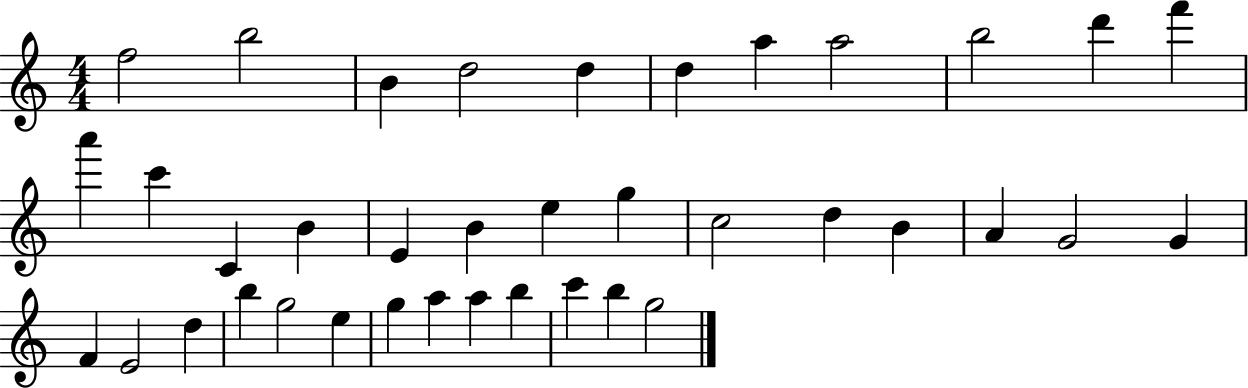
F5/h B5/h B4/q D5/h D5/q D5/q A5/q A5/h B5/h D6/q F6/q A6/q C6/q C4/q B4/q E4/q B4/q E5/q G5/q C5/h D5/q B4/q A4/q G4/h G4/q F4/q E4/h D5/q B5/q G5/h E5/q G5/q A5/q A5/q B5/q C6/q B5/q G5/h